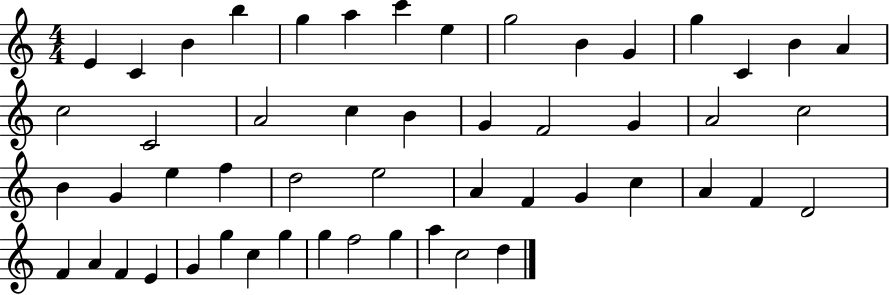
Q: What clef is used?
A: treble